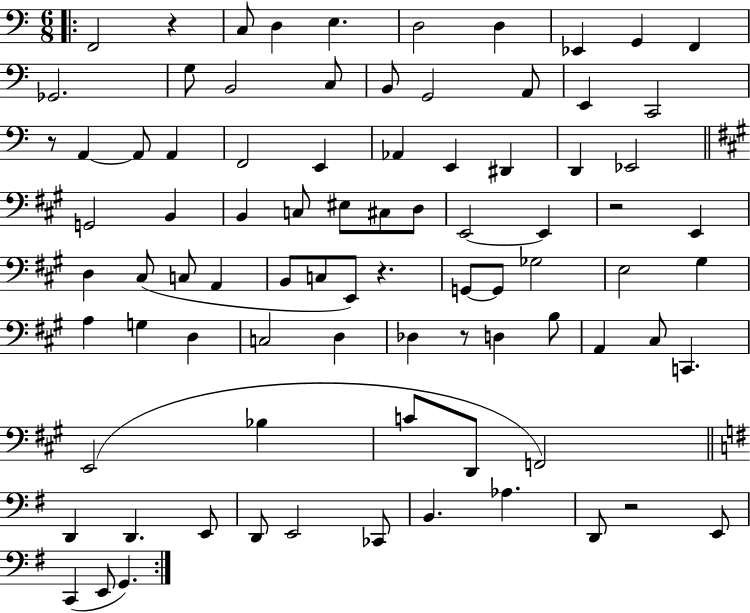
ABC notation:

X:1
T:
M:6/8
L:1/8
K:C clef=bass
|: F,,4 z2 | C, D,2 E,3 | D,4 D,2 | _E,,2 G,,2 F,,2 |
_G,,6 | G, B,,4 C, | B,, G,,4 A,, | E,,2 C,,4 |
z A,,2- A,, A,,2 | F,,4 E,,2 | _A,,2 E,,2 ^D,,2 | D,,2 _E,,4 ||
K:A clef=bass
=G,,4 B,,2 | B,,2 =C, ^E, ^C, D, | E,,4- E,,2 | z4 E,,2 |
D,2 (C, =C, A,,2 | B,, =C, E,,) z3 | =G,,- =G,, _G,4 | E,4 G,2 |
A,2 =G,2 D,2 | =C,4 D,2 | _D,2 z =D,2 B, | A,,2 C, =C,,3 |
(E,,4 _B,2 | =C D,, =F,,4) ||
K:G clef=bass
D,,2 D,,3 E,, | D,, E,,4 _C,, | B,,3 _A,3 | D,, z4 E,, |
(C,,2 E,, G,,3) :|